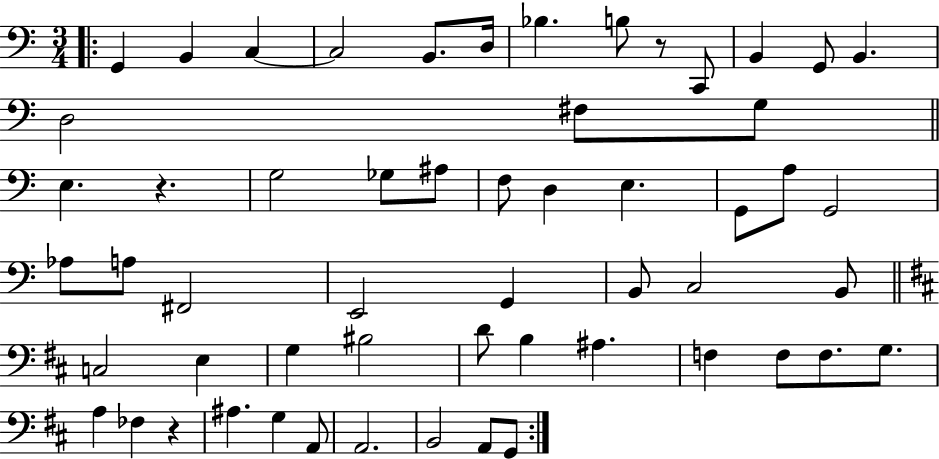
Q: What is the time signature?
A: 3/4